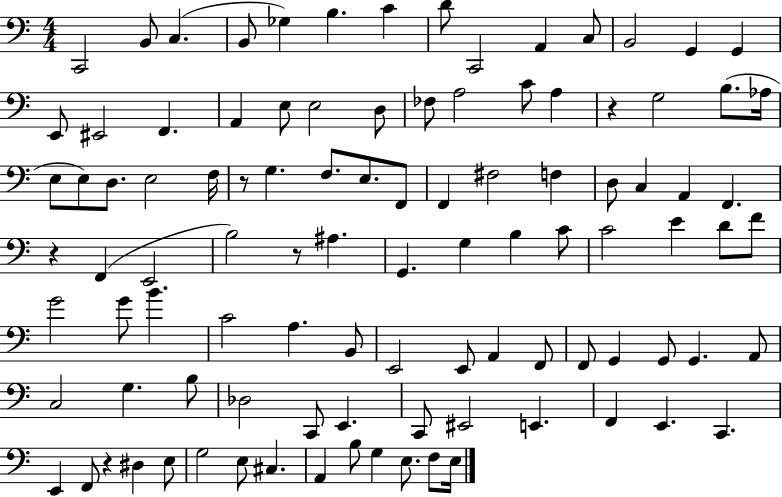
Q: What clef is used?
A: bass